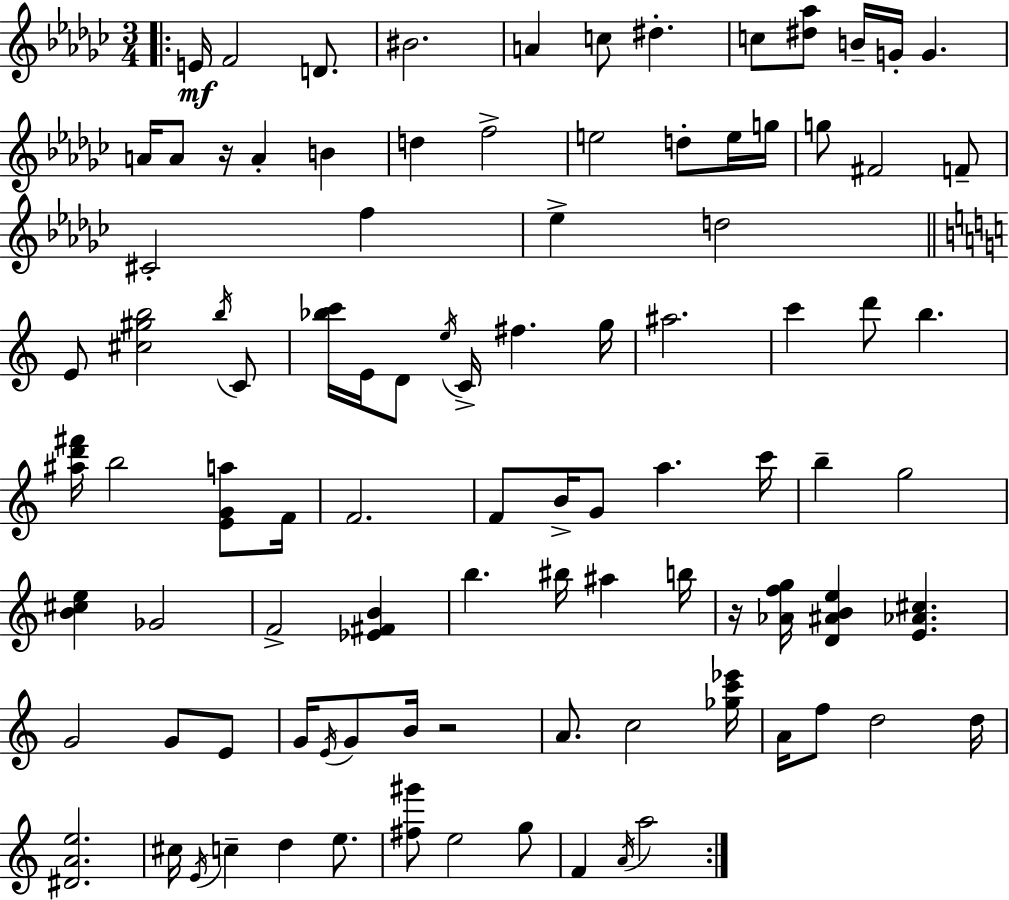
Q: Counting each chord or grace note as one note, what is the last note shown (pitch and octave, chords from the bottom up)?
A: A5